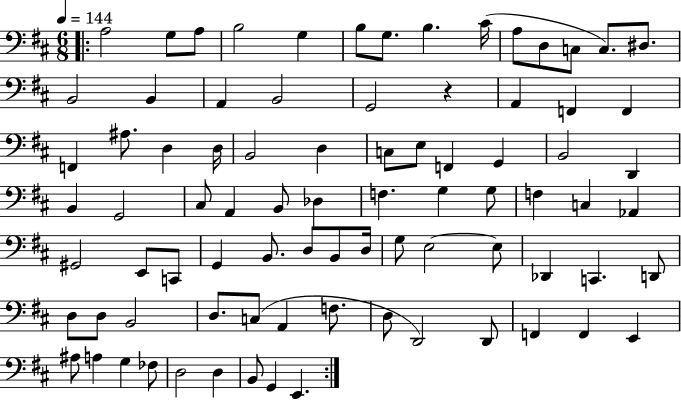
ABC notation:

X:1
T:
M:6/8
L:1/8
Q:1/4=144
K:D clef=bass
|: A,4 G, A, | B,4 G,2 | B, G,3/2 B,3 (C/2 | A, D, =C, =C,3/2) ^D,3/2 |
B,,4 B,,2 | A,,2 B,,4 | G,,4 z2 | A,,2 =F,,2 =F,,2 |
=F,,2 ^A,3/2 D,2 D,/2 | B,,4 D,2 | =C, E, =F,,2 G,,2 | B,,4 D,,2 |
B,,2 G,,4 | C, A,,2 B,, _D,2 | =F,3 G,2 G, | =F,2 =C,2 _A,,2 |
^G,,4 E,, =C,, | G,,2 B,,3/2 D, B,, D,/2 | G, E,4- E, | _D,,2 =C,,3 =D,, |
D, D, B,,4 | D,3/2 (=C, A,,2 =F,3/2 | D, D,,4) D,, | =F,,2 =F,,2 E,,2 |
^A, =A,2 G,2 _F, | D,4 D,2 | B,, G,,2 E,,3 :|